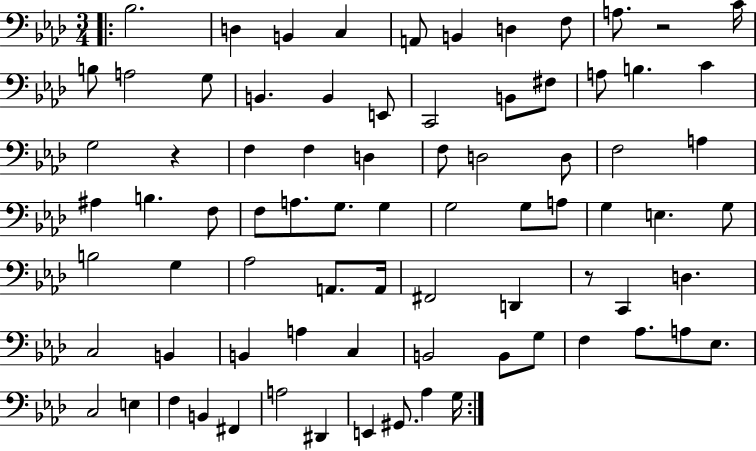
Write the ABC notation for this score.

X:1
T:
M:3/4
L:1/8
K:Ab clef=bass
|: B,6 | =D,2 =B,,2 C,2 | =A,, =B,,2 =D,2 F, | =A,3/2 z4 C/2 |
=B, =A,4 G, | =B,,3 =B,,2 =E,, | C,,4 =B,, ^F, | =A, =B,3 C2 |
G,4 z2 | F,2 F,2 =D,2 | F, =D,4 =D, | F,4 =A,2 |
^A,2 =B,3 F, | F, =A,3/2 G,3/2 G,2 | G,4 G, =A, | G,2 =E,3 G, |
=B,4 G,2 | A,4 =A,,3/2 =A,,/2 | ^F,,4 =D,,2 | z C,,2 =D,3 |
C,4 =B,,2 | =B,,2 =A,2 C,2 | =B,,4 =B,, G, | F,2 A,3/2 =A, E,3/2 |
C,4 =E,2 | F,2 =B,,2 ^F,,2 | =A,4 ^D,,2 | =E,,2 ^G,,3/2 A,2 =G,/2 :|